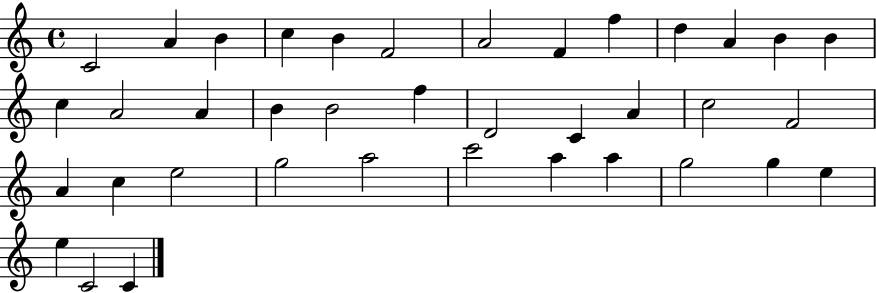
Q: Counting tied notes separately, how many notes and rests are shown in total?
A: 38